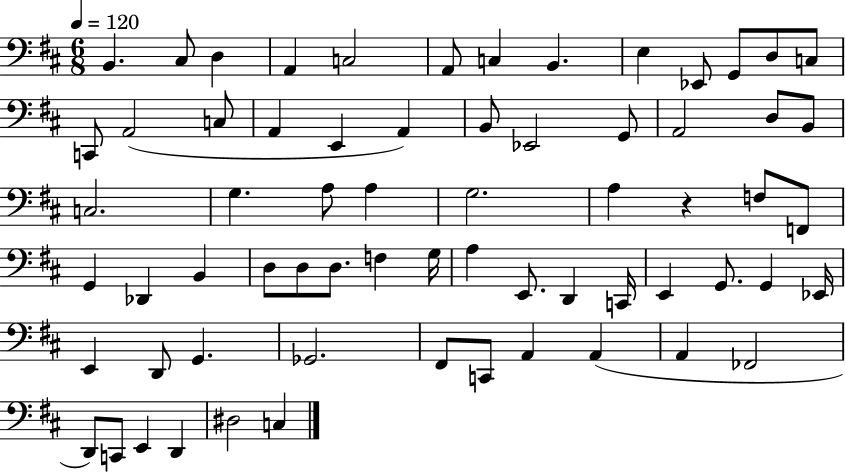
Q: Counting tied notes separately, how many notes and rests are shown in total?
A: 66